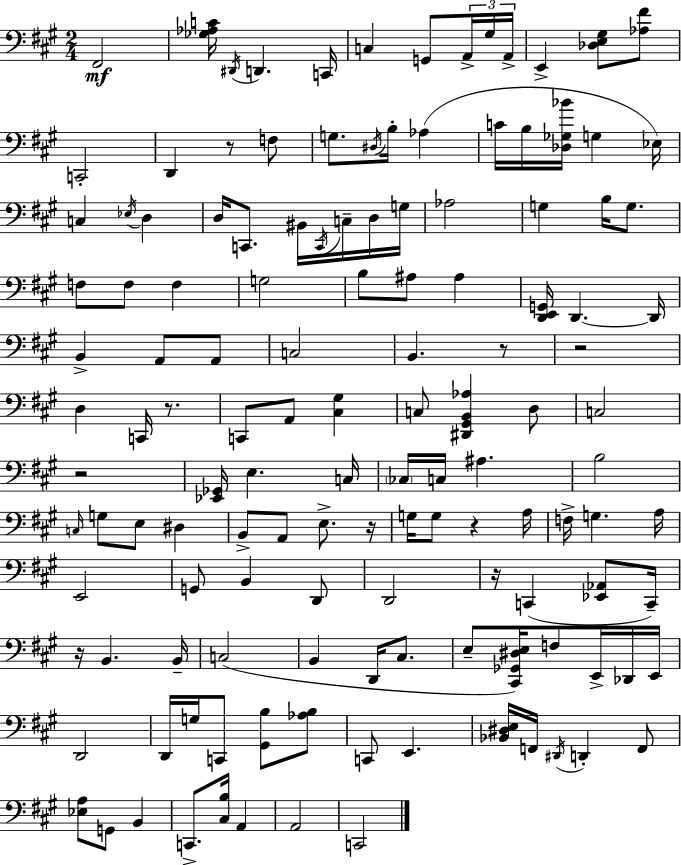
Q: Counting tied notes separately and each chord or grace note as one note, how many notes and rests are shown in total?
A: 133